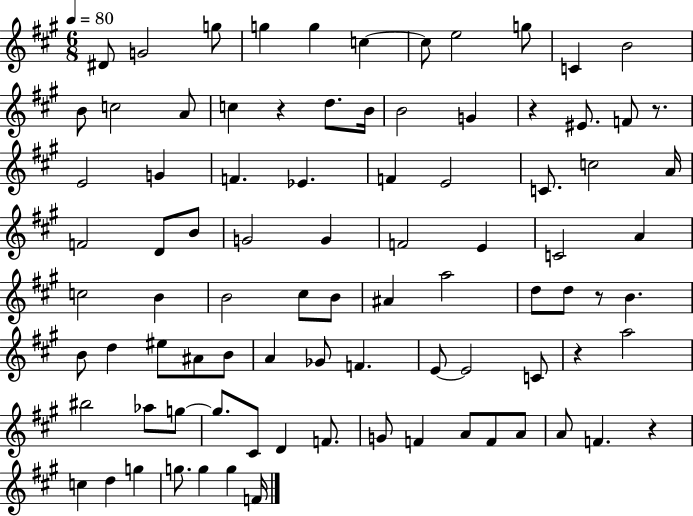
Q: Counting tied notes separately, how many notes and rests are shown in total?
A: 88